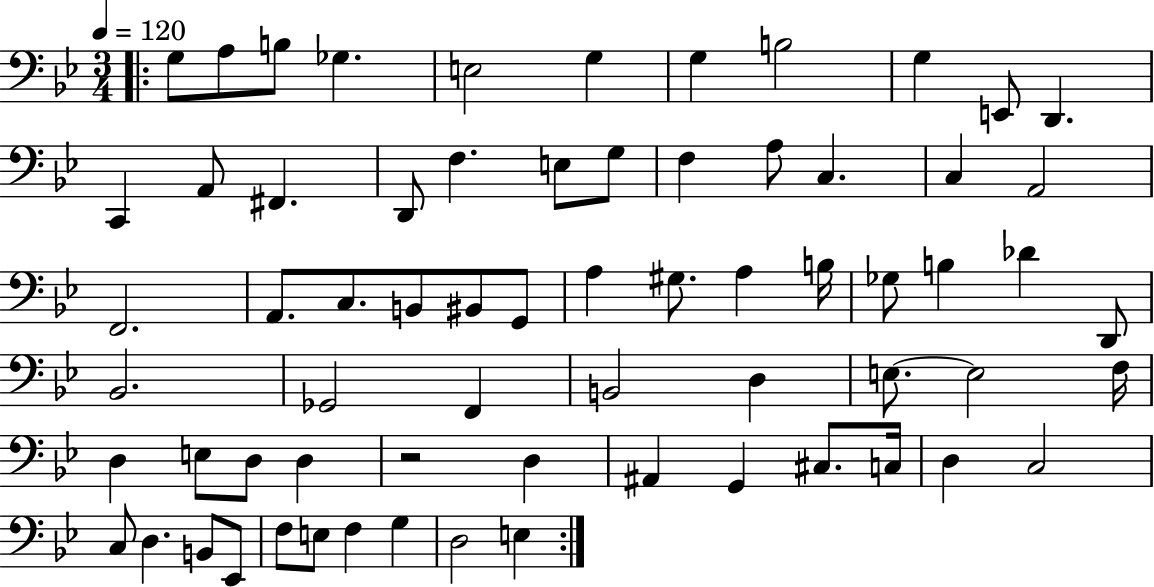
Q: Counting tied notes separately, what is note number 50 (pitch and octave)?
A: D3